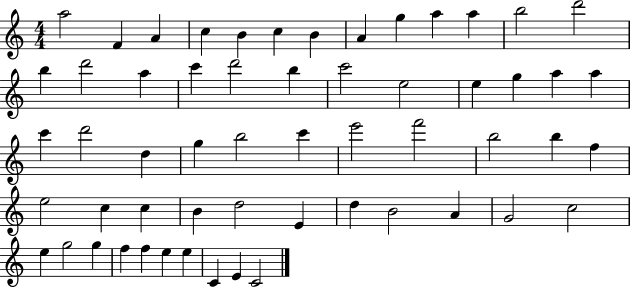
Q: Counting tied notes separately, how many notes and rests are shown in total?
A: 57